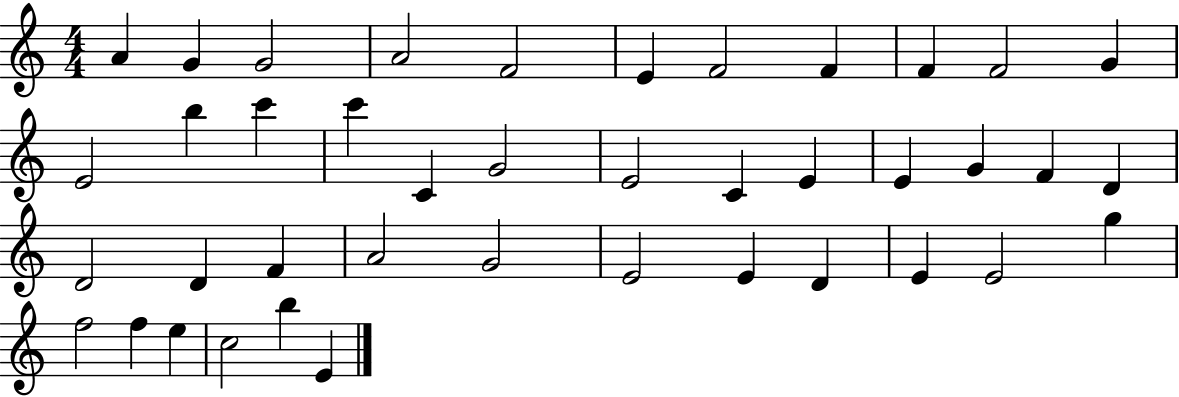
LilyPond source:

{
  \clef treble
  \numericTimeSignature
  \time 4/4
  \key c \major
  a'4 g'4 g'2 | a'2 f'2 | e'4 f'2 f'4 | f'4 f'2 g'4 | \break e'2 b''4 c'''4 | c'''4 c'4 g'2 | e'2 c'4 e'4 | e'4 g'4 f'4 d'4 | \break d'2 d'4 f'4 | a'2 g'2 | e'2 e'4 d'4 | e'4 e'2 g''4 | \break f''2 f''4 e''4 | c''2 b''4 e'4 | \bar "|."
}